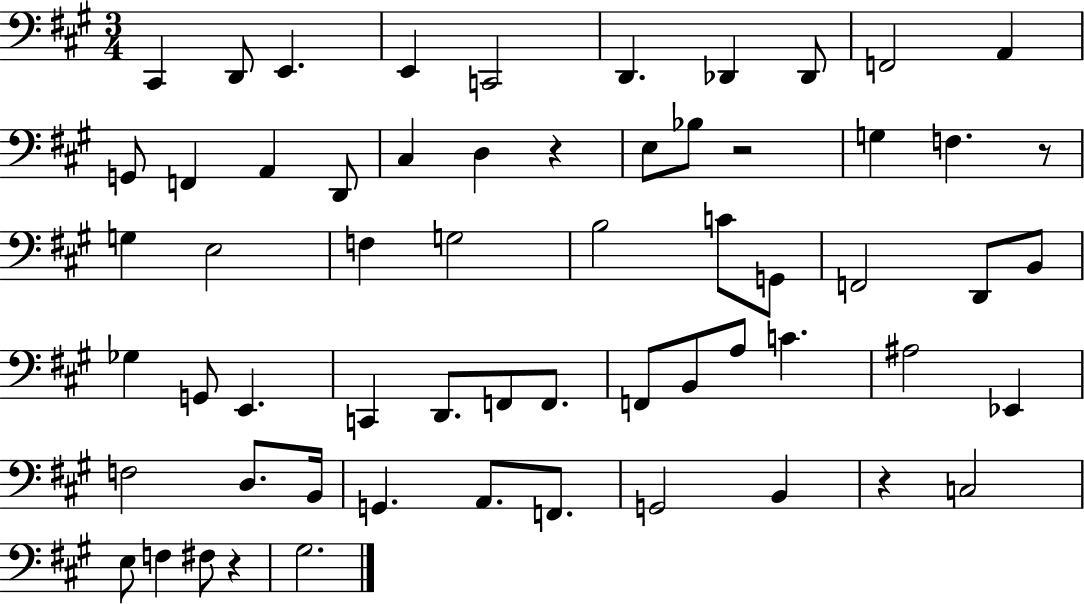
C#2/q D2/e E2/q. E2/q C2/h D2/q. Db2/q Db2/e F2/h A2/q G2/e F2/q A2/q D2/e C#3/q D3/q R/q E3/e Bb3/e R/h G3/q F3/q. R/e G3/q E3/h F3/q G3/h B3/h C4/e G2/e F2/h D2/e B2/e Gb3/q G2/e E2/q. C2/q D2/e. F2/e F2/e. F2/e B2/e A3/e C4/q. A#3/h Eb2/q F3/h D3/e. B2/s G2/q. A2/e. F2/e. G2/h B2/q R/q C3/h E3/e F3/q F#3/e R/q G#3/h.